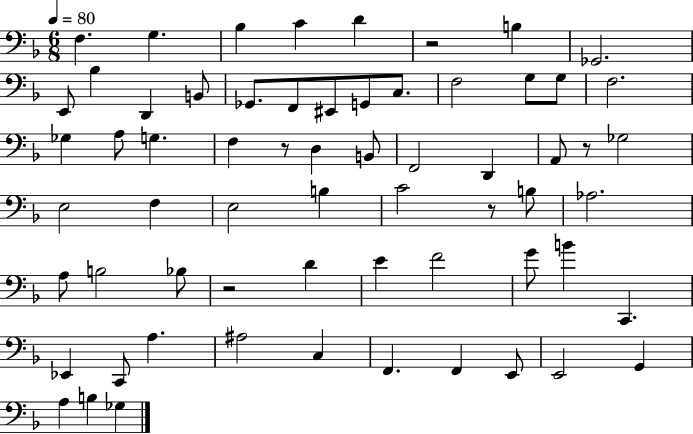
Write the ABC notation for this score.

X:1
T:
M:6/8
L:1/8
Q:1/4=80
K:F clef=bass
F,3 G,3 | B,2 C2 D2 | z4 =B,2 | _G,,6 |
E,, B,2 D,,2 =B,, | _G,,3/2 F,, ^E,, =G,, C,3/2 | F,4 G, G, | F,6 |
_G,2 A, =G,3 | F,2 z D,2 =B,, | F,,4 D,,2 | A,, z _G,4 |
E,4 F,2 | E,4 =B,2 | C4 z =B, | _A,6 |
A, =B,4 _B, | z4 D2 | E2 F4 | G =B2 C,,3 |
_E,,2 C,, A,3 | ^A,4 C,2 | F,,3 F,,2 E,, | E,,4 G,,2 |
A,2 =B,2 _G,2 |]